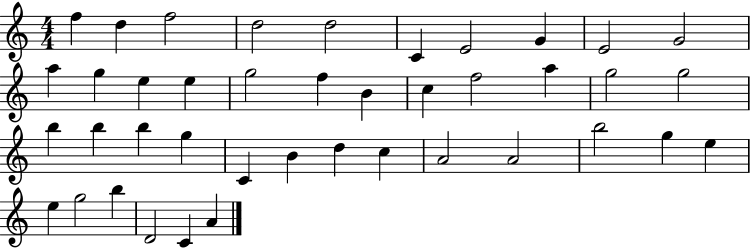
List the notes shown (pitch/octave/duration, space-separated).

F5/q D5/q F5/h D5/h D5/h C4/q E4/h G4/q E4/h G4/h A5/q G5/q E5/q E5/q G5/h F5/q B4/q C5/q F5/h A5/q G5/h G5/h B5/q B5/q B5/q G5/q C4/q B4/q D5/q C5/q A4/h A4/h B5/h G5/q E5/q E5/q G5/h B5/q D4/h C4/q A4/q